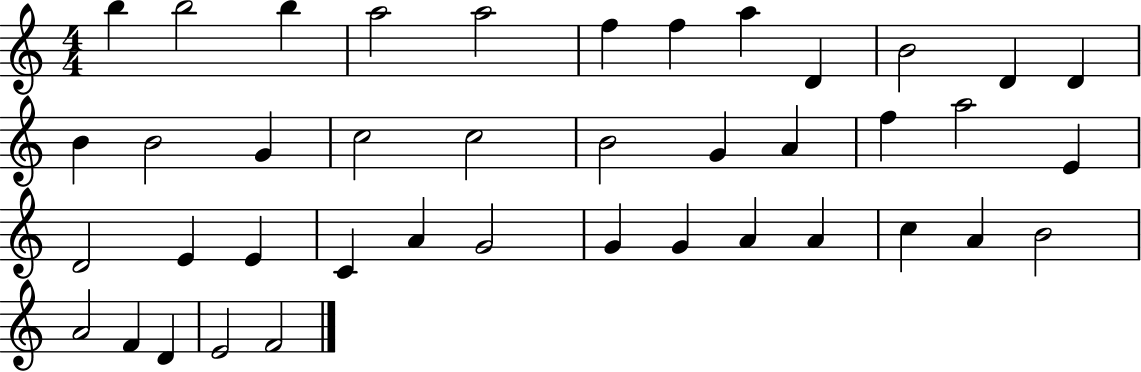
{
  \clef treble
  \numericTimeSignature
  \time 4/4
  \key c \major
  b''4 b''2 b''4 | a''2 a''2 | f''4 f''4 a''4 d'4 | b'2 d'4 d'4 | \break b'4 b'2 g'4 | c''2 c''2 | b'2 g'4 a'4 | f''4 a''2 e'4 | \break d'2 e'4 e'4 | c'4 a'4 g'2 | g'4 g'4 a'4 a'4 | c''4 a'4 b'2 | \break a'2 f'4 d'4 | e'2 f'2 | \bar "|."
}